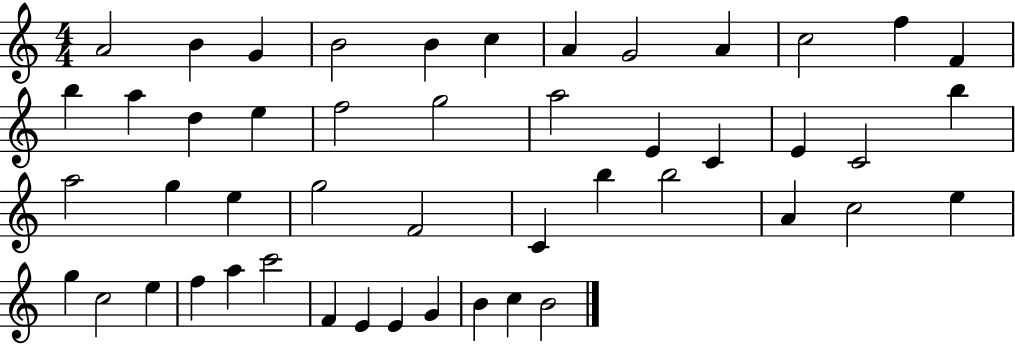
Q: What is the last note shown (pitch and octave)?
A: B4